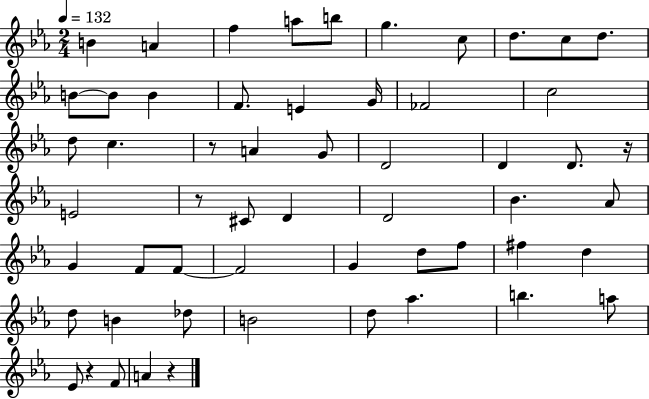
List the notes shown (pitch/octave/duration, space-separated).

B4/q A4/q F5/q A5/e B5/e G5/q. C5/e D5/e. C5/e D5/e. B4/e B4/e B4/q F4/e. E4/q G4/s Fb4/h C5/h D5/e C5/q. R/e A4/q G4/e D4/h D4/q D4/e. R/s E4/h R/e C#4/e D4/q D4/h Bb4/q. Ab4/e G4/q F4/e F4/e F4/h G4/q D5/e F5/e F#5/q D5/q D5/e B4/q Db5/e B4/h D5/e Ab5/q. B5/q. A5/e Eb4/e R/q F4/e A4/q R/q